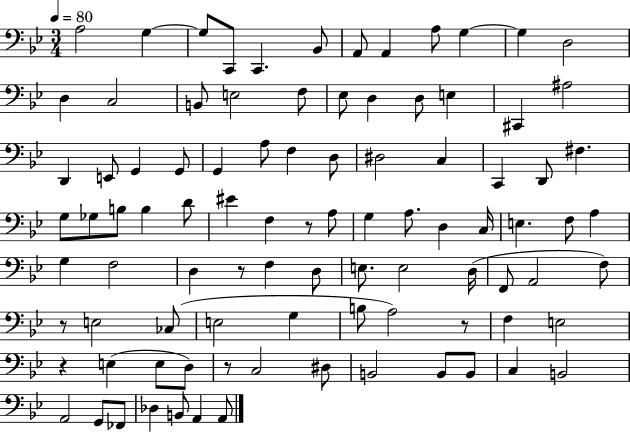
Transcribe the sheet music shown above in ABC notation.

X:1
T:
M:3/4
L:1/8
Q:1/4=80
K:Bb clef=bass
A,4 G,2- | G, C,, C,,3 B,, | A,, A,,2 A, G,2- | G,2 D,4 |
D,2 C,4 | =B,, =E,4 F, | E, D,2 D, =E,2 | ^C,,2 ^A,4 |
D,,2 =E,, G,,2 G,, | G,,2 A, F,2 D, | ^D,4 C,2 | C,,2 D,, ^F,3 |
G, _G, =B, =B,2 D | ^E2 F,2 z A, | G,2 A,3/2 D,2 C,/2 | =E,3 F, A,2 |
G,2 F,4 | D,2 z F,2 D, | =E,3/2 =E,4 (D,/2 | F,, A,,4 F,) |
z =E,4 (_C, | =E,4 G,2 | =B, A,4) z | F,2 =E,4 |
z2 (=E,2 =E, D,) | z C,4 ^D, | =B,,4 =B,, =B,, | C,2 =B,,4 |
A,,4 G,, _F,, | _D,2 =B,, A,,2 A,, |]